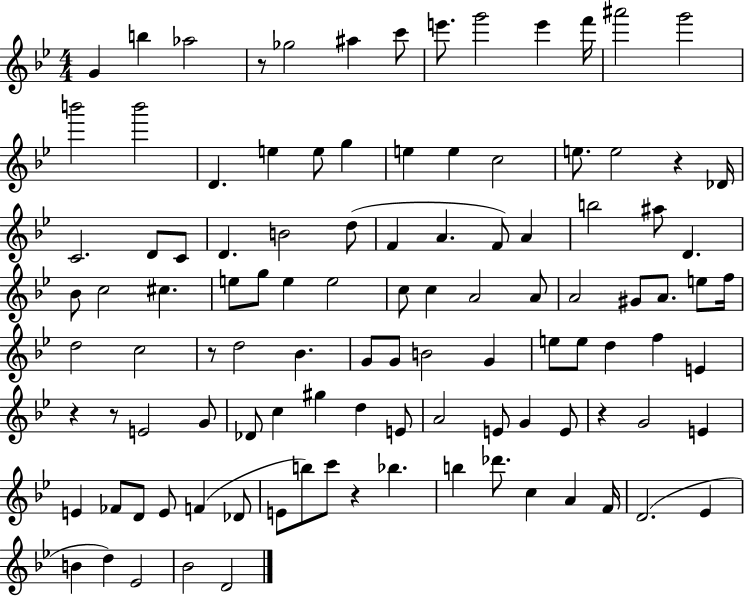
G4/q B5/q Ab5/h R/e Gb5/h A#5/q C6/e E6/e. G6/h E6/q F6/s A#6/h G6/h B6/h B6/h D4/q. E5/q E5/e G5/q E5/q E5/q C5/h E5/e. E5/h R/q Db4/s C4/h. D4/e C4/e D4/q. B4/h D5/e F4/q A4/q. F4/e A4/q B5/h A#5/e D4/q. Bb4/e C5/h C#5/q. E5/e G5/e E5/q E5/h C5/e C5/q A4/h A4/e A4/h G#4/e A4/e. E5/e F5/s D5/h C5/h R/e D5/h Bb4/q. G4/e G4/e B4/h G4/q E5/e E5/e D5/q F5/q E4/q R/q R/e E4/h G4/e Db4/e C5/q G#5/q D5/q E4/e A4/h E4/e G4/q E4/e R/q G4/h E4/q E4/q Fb4/e D4/e E4/e F4/q Db4/e E4/e B5/e C6/e R/q Bb5/q. B5/q Db6/e. C5/q A4/q F4/s D4/h. Eb4/q B4/q D5/q Eb4/h Bb4/h D4/h